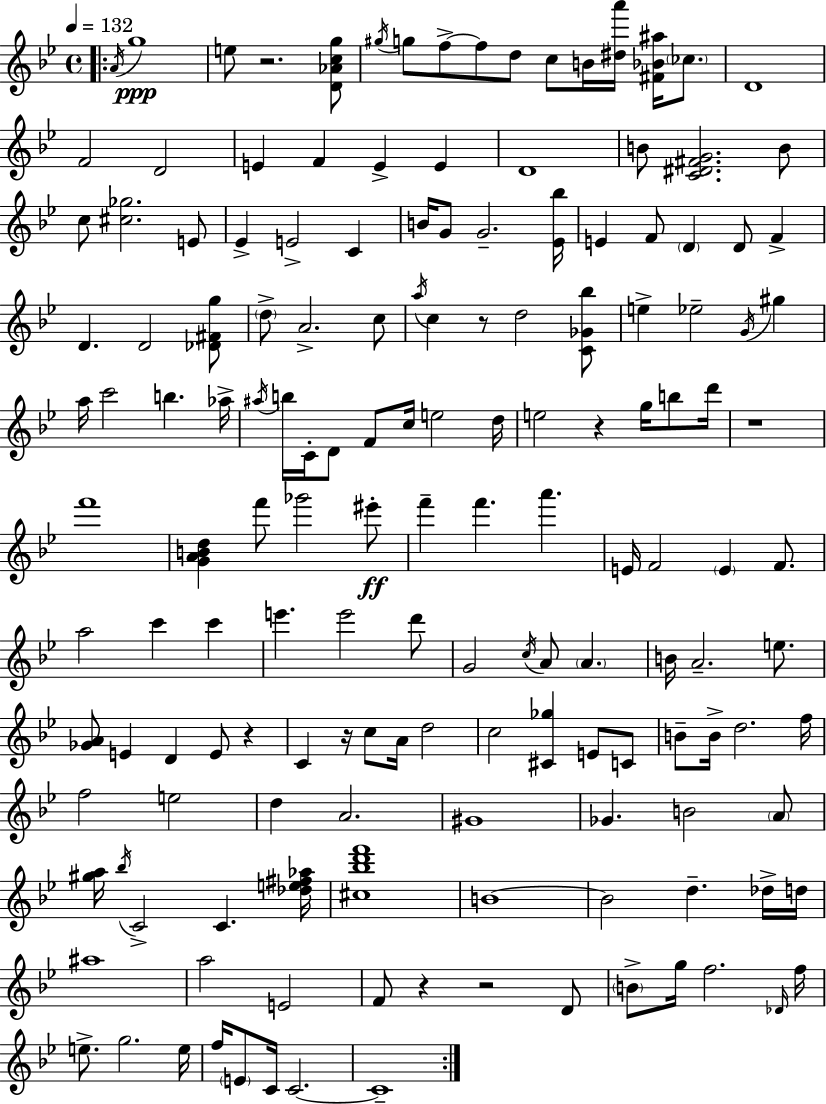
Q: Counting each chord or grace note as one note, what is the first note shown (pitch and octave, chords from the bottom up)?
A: A4